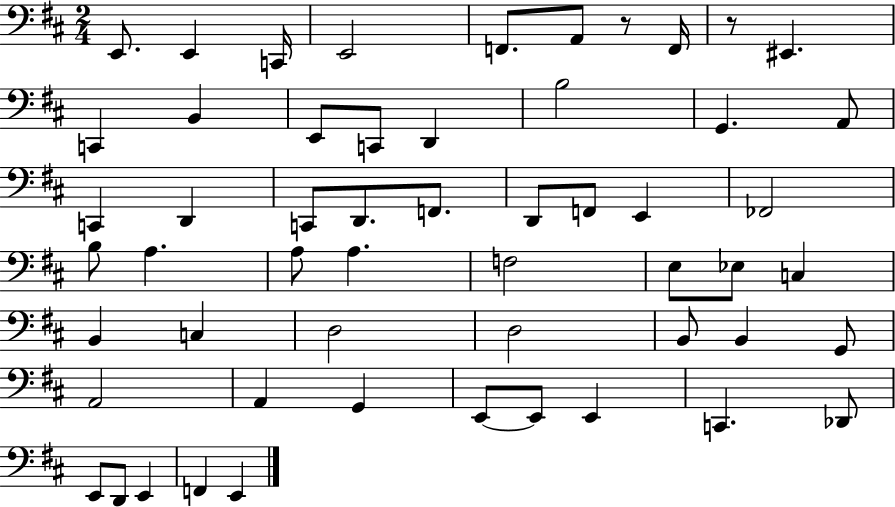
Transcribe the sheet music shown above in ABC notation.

X:1
T:
M:2/4
L:1/8
K:D clef=bass
E,,3/2 E,,2 =C,,/2 | E,,4 | =F,,3/2 A,, z =F,,/2 | z ^E,,3 |
=C,,2 B,,2 | E,, =C,, D,,2 | B,4 | G,,3 A,, |
=C,,2 D,,2 | =C,, D,,3/2 =F,,3/2 | D,, =F,, E,,2 | _F,,4 |
B, A,3 | A, A,3 | =F,4 | E, _E, =C,2 |
B,,2 =C,2 | D,4 | D,4 | B,, B,,2 G,, |
A,,4 | A,,2 G,,2 | E,,- E,, E,,2 | =C,,3 _D,, |
E,, D,, E,,2 | =F,,2 E,,2 |]